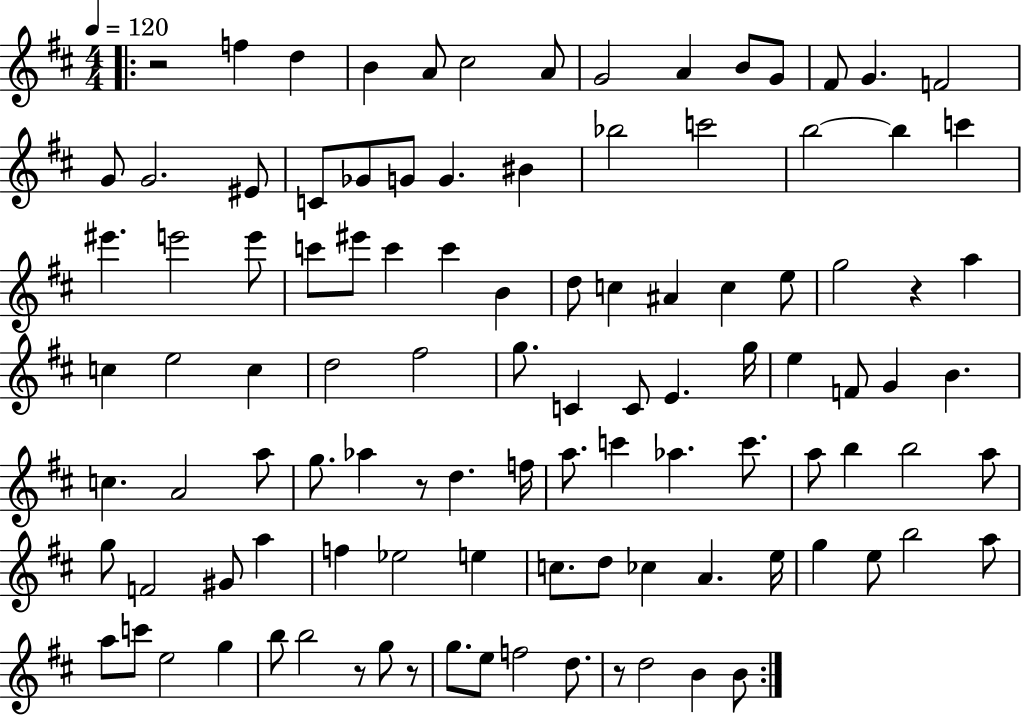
X:1
T:
M:4/4
L:1/8
Q:1/4=120
K:D
|: z4 =f2 d2 | B2 A c4 A | G4 A2 B G | F G3 =F4 |
G G6 ^E | =C _G =G =G3 ^B2 | _b4 =c'4 | b4- b2 =c'2 |
^e'3 =e'4 =e' | =c' ^e' =c'2 =c'2 B2 | d =c2 ^A2 =c2 e | g4 z2 a2 |
=c2 e4 =c2 | d4 f4 | g3/2 =C2 =C E3 g/2 | e2 =F G2 B3 |
=c3 A4 a | g3/2 _a2 z d3 =f/2 | a3/2 =c'2 _a3 =c'3/2 | a b2 b4 a |
g =F4 ^G a2 | =f2 _e4 =e2 | =c3/2 d _c2 A3 e/2 | g2 e b4 a |
a =c' e4 g2 | b b4 z g z | g3/2 e =f4 d3/2 | z d4 B2 B :|